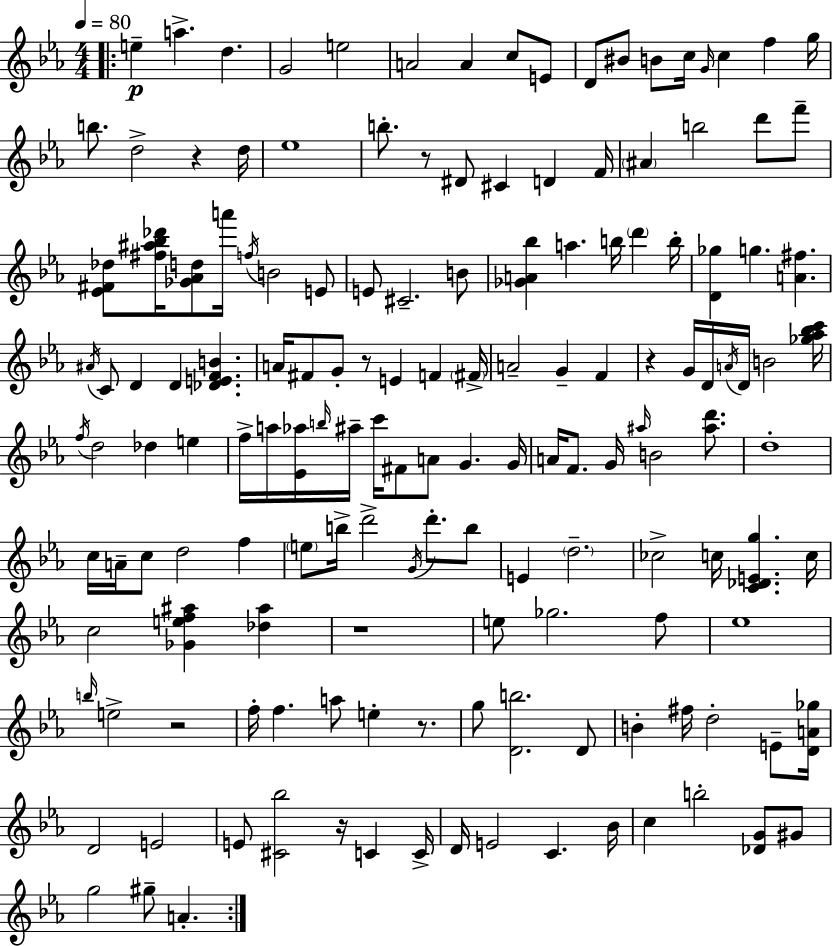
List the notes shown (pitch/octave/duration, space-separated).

E5/q A5/q. D5/q. G4/h E5/h A4/h A4/q C5/e E4/e D4/e B#4/e B4/e C5/s {G4/s} C5/q F5/q G5/s B5/e. D5/h R/q D5/s Eb5/w B5/e. R/e D#4/e C#4/q D4/q F4/s A#4/q B5/h D6/e F6/e [Eb4,F#4,Db5]/e [F#5,A#5,Bb5,Db6]/s [Gb4,Ab4,D5]/e A6/s {F5/s} B4/h E4/e E4/e C#4/h. B4/e [Gb4,A4,Bb5]/q A5/q. B5/s D6/q B5/s [D4,Gb5]/q G5/q. [A4,F#5]/q. {A#4/s} C4/e D4/q D4/q [Db4,E4,F4,B4]/q. A4/s F#4/e G4/e R/e E4/q F4/q F#4/s A4/h G4/q F4/q R/q G4/s D4/s {A4/s} D4/s B4/h [Gb5,Ab5,Bb5,C6]/s {F5/s} D5/h Db5/q E5/q F5/s A5/s [Eb4,Ab5]/s {B5/s} A#5/s C6/s F#4/e A4/e G4/q. G4/s A4/s F4/e. G4/s {A#5/s} B4/h [A#5,D6]/e. D5/w C5/s A4/s C5/e D5/h F5/q E5/e B5/s D6/h {G4/s} D6/e. B5/e E4/q D5/h. Cb5/h C5/s [C4,Db4,E4,G5]/q. C5/s C5/h [Gb4,E5,F5,A#5]/q [Db5,A#5]/q R/w E5/e Gb5/h. F5/e Eb5/w {B5/s} E5/h R/h F5/s F5/q. A5/e E5/q R/e. G5/e [D4,B5]/h. D4/e B4/q F#5/s D5/h E4/e [D4,A4,Gb5]/s D4/h E4/h E4/e [C#4,Bb5]/h R/s C4/q C4/s D4/s E4/h C4/q. Bb4/s C5/q B5/h [Db4,G4]/e G#4/e G5/h G#5/e A4/q.